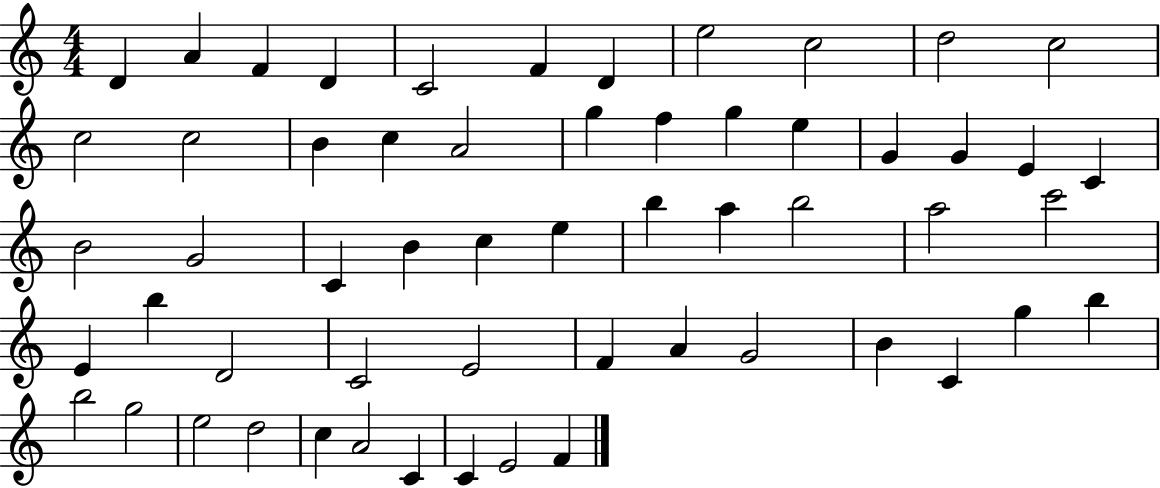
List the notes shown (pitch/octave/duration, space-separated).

D4/q A4/q F4/q D4/q C4/h F4/q D4/q E5/h C5/h D5/h C5/h C5/h C5/h B4/q C5/q A4/h G5/q F5/q G5/q E5/q G4/q G4/q E4/q C4/q B4/h G4/h C4/q B4/q C5/q E5/q B5/q A5/q B5/h A5/h C6/h E4/q B5/q D4/h C4/h E4/h F4/q A4/q G4/h B4/q C4/q G5/q B5/q B5/h G5/h E5/h D5/h C5/q A4/h C4/q C4/q E4/h F4/q